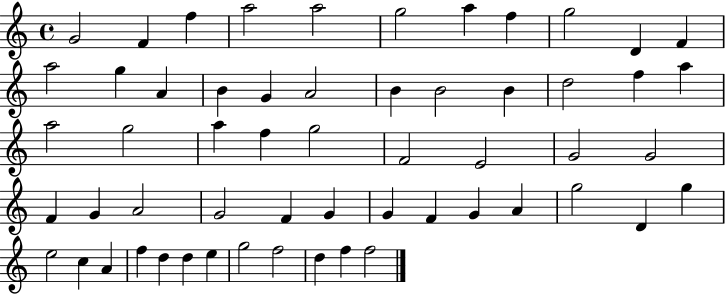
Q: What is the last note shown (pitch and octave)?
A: F5